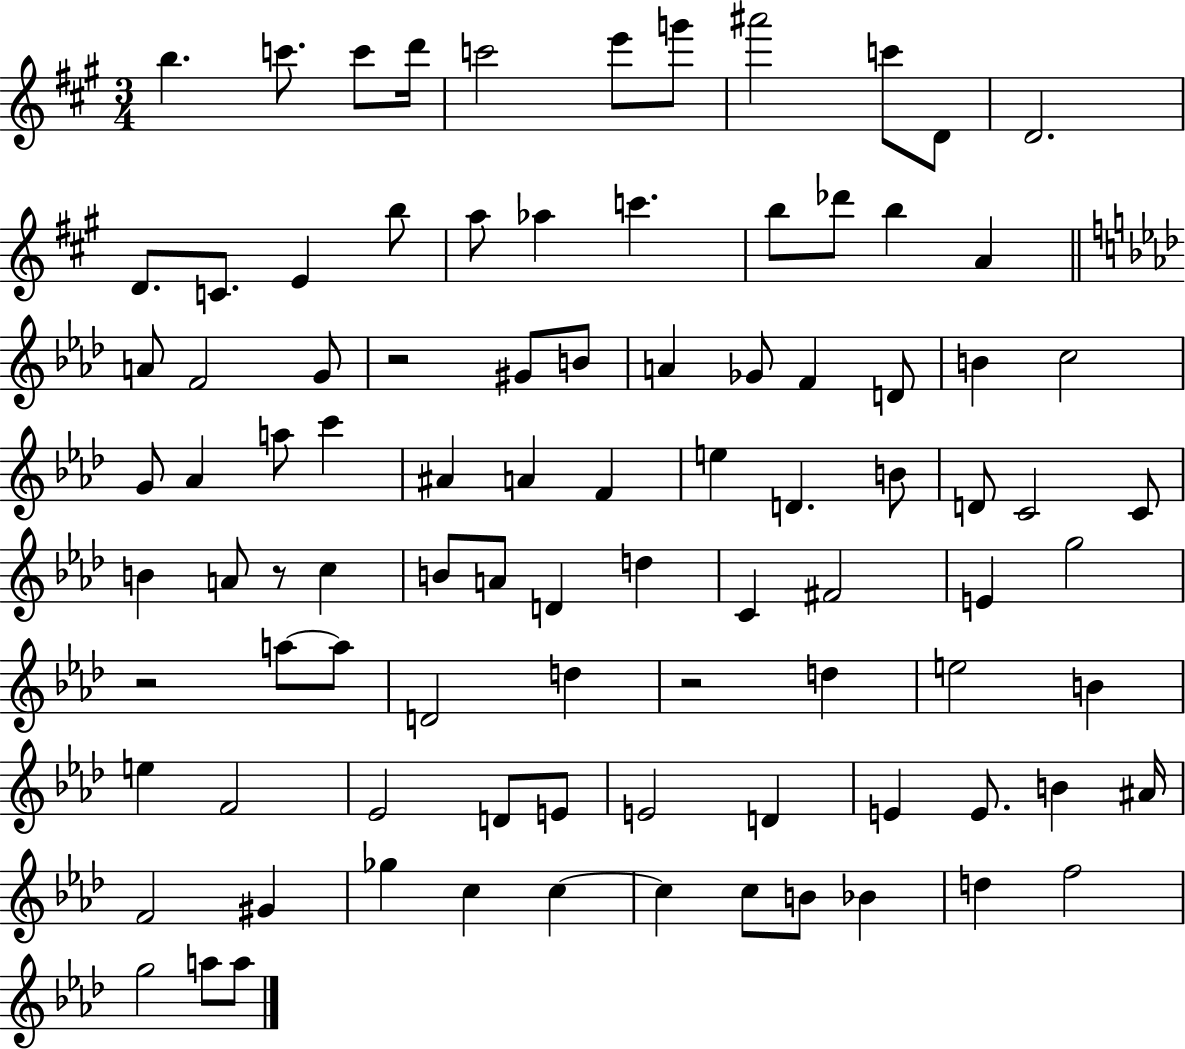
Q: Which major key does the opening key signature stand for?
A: A major